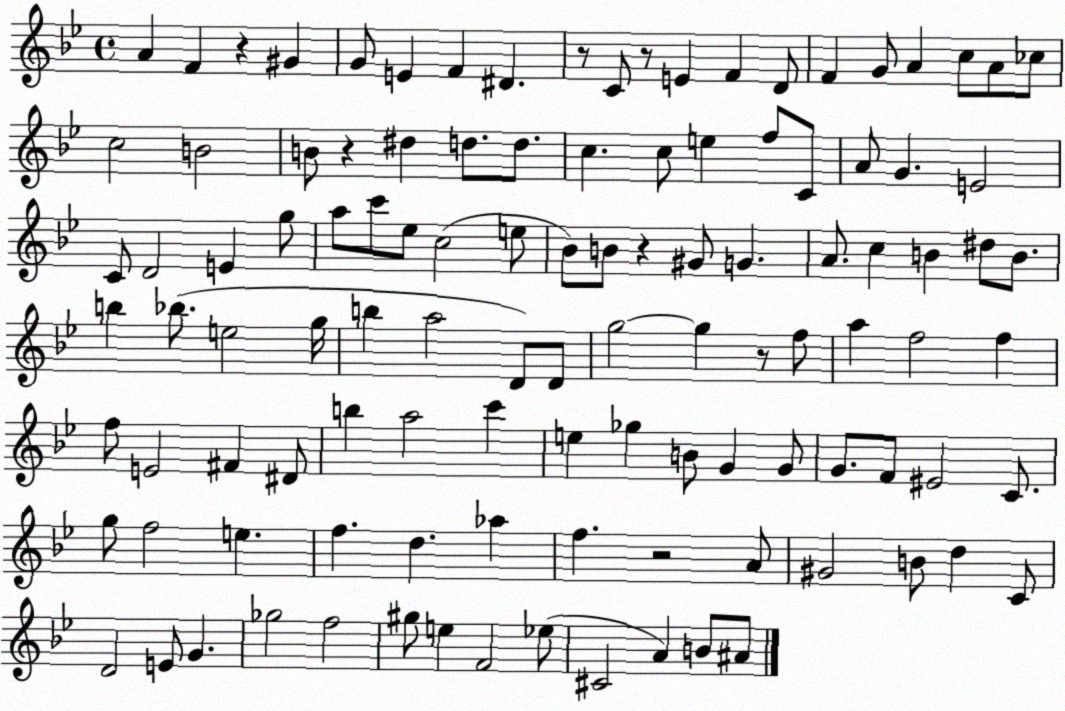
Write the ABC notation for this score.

X:1
T:
M:C
L:1/8
K:Bb
A2 F2 z2 ^G2 | G =E2 F2 ^D3 | z C z =E2 F2 D | F2 G A2 c A _c |
c4 =B4 | =B z2 ^d2 =d3/2 =d3/2 | c3 c =e2 f C | A G3 =E4 |
C D4 =E2 g | a c' e (c4 =e | B) =B z2 ^G =G3 | A3/2 c2 =B2 ^d =B3/2 |
=b2 (_b3/2 =e4 g/2 | =b2 a4 D) D | g4- g2 z f | a2 f4 f2 |
f =E4 ^F2 ^D | =b2 a4 c'2 | =e2 _g2 =B =G2 =G | G3/2 F ^E4 C3/2 |
g f4 =e3 | f3 d3 _a2 | f3 z4 A | ^G4 =B d2 C |
D4 =E G3 | _g4 f4 | ^g =e2 F4 (_e | ^C4 A2) =B ^A |]